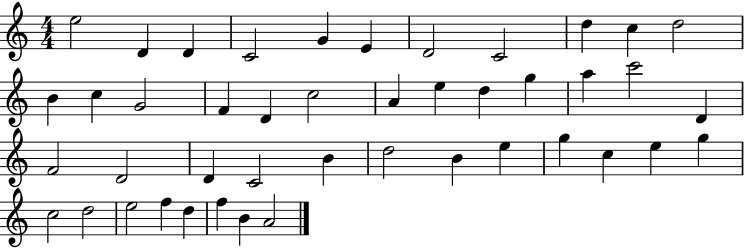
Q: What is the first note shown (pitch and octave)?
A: E5